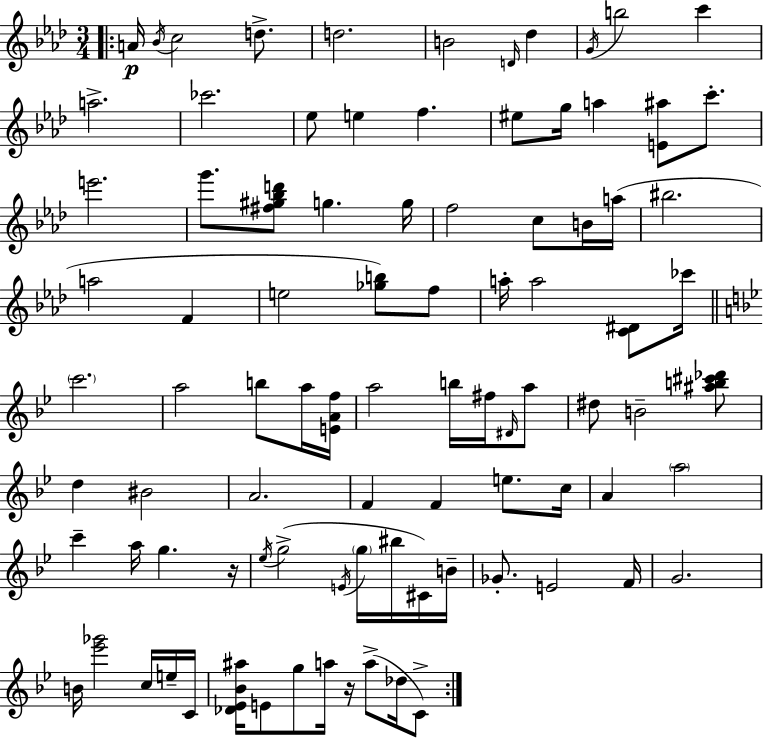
{
  \clef treble
  \numericTimeSignature
  \time 3/4
  \key aes \major
  \repeat volta 2 { \bar ".|:" a'16\p \acciaccatura { bes'16 } c''2 d''8.-> | d''2. | b'2 \grace { d'16 } des''4 | \acciaccatura { g'16 } b''2 c'''4 | \break a''2.-> | ces'''2. | ees''8 e''4 f''4. | eis''8 g''16 a''4 <e' ais''>8 c'''8.-. | \break e'''2. | g'''8. <fis'' gis'' bes'' d'''>8 g''4. g''16 | f''2 c''8 b'16 a''16( | bis''2. | \break a''2 f'4 | e''2 <ges'' b''>8) f''8 | a''16-. a''2 <c' dis'>8 ces'''16 | \bar "||" \break \key g \minor \parenthesize c'''2. | a''2 b''8 a''16 <e' a' f''>16 | a''2 b''16 fis''16 \grace { dis'16 } a''8 | dis''8 b'2-- <ais'' b'' cis''' des'''>8 | \break d''4 bis'2 | a'2. | f'4 f'4 e''8. c''16 | a'4 \parenthesize a''2 | \break c'''4-- a''16 g''4. r16 | \acciaccatura { ees''16 }( g''2-> \acciaccatura { e'16 } \parenthesize g''16 bis''16 cis'16) b'16-- | ges'8.-. e'2 f'16 | g'2. | \break b'16 <ees''' ges'''>2 c''16 e''16-- c'16 | <des' ees' bes' ais''>16 e'8 g''8 a''16 r16 a''8->( des''16 c'8->) | }
}